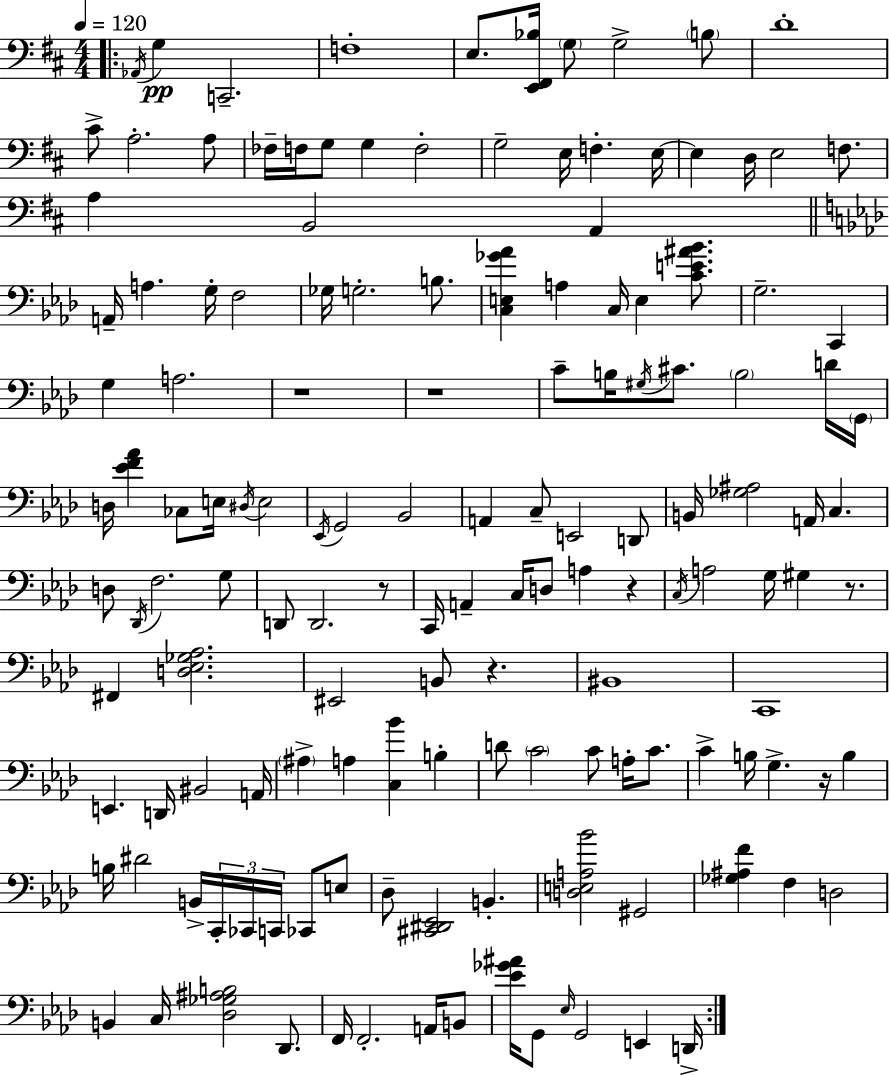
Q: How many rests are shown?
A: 7